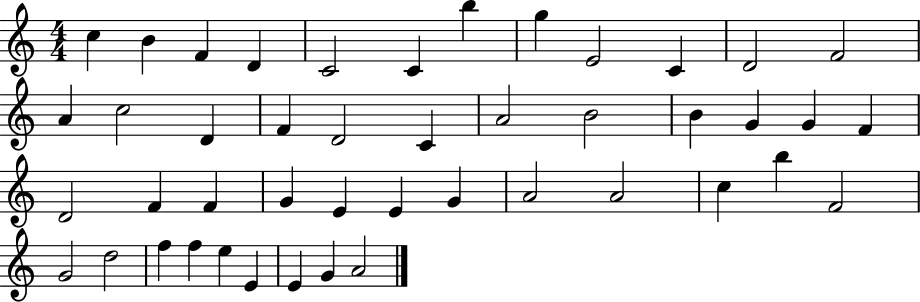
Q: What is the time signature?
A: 4/4